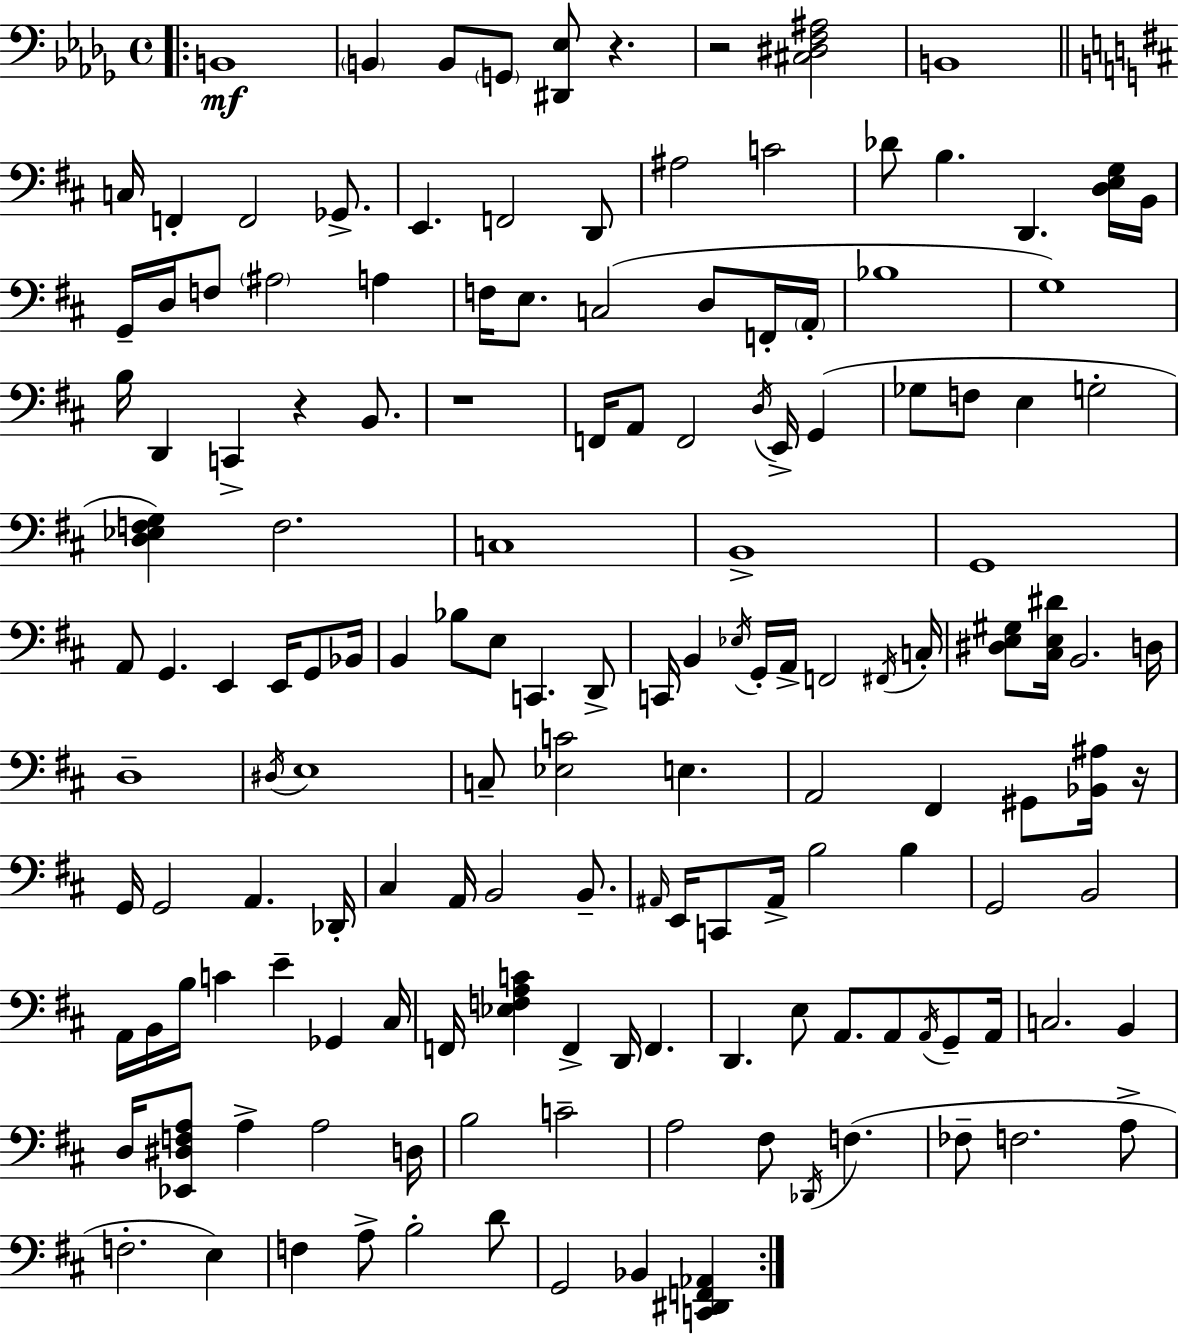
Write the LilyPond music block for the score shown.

{
  \clef bass
  \time 4/4
  \defaultTimeSignature
  \key bes \minor
  \repeat volta 2 { \bar ".|:" b,1\mf | \parenthesize b,4 b,8 \parenthesize g,8 <dis, ees>8 r4. | r2 <cis dis f ais>2 | b,1 | \break \bar "||" \break \key d \major c16 f,4-. f,2 ges,8.-> | e,4. f,2 d,8 | ais2 c'2 | des'8 b4. d,4. <d e g>16 b,16 | \break g,16-- d16 f8 \parenthesize ais2 a4 | f16 e8. c2( d8 f,16-. \parenthesize a,16-. | bes1 | g1) | \break b16 d,4 c,4-> r4 b,8. | r1 | f,16 a,8 f,2 \acciaccatura { d16 } e,16-> g,4( | ges8 f8 e4 g2-. | \break <d ees f g>4) f2. | c1 | b,1-> | g,1 | \break a,8 g,4. e,4 e,16 g,8 bes,16 | b,4 bes8 e8 c,4. d,8-> | c,16 b,4 \acciaccatura { ees16 } g,16-. a,16-> f,2 \acciaccatura { fis,16 } c16-. | <dis e gis>8 <cis e dis'>16 b,2. d16 | \break d1-- | \acciaccatura { dis16 } e1 | c8-- <ees c'>2 e4. | a,2 fis,4 gis,8 <bes, ais>16 r16 | \break g,16 g,2 a,4. des,16-. | cis4 a,16 b,2 b,8.-- | \grace { ais,16 } e,16 c,8 ais,16-> b2 b4 | g,2 b,2 | \break a,16 b,16 b16 c'4 e'4-- ges,4 cis16 | f,16 <ees f a c'>4 f,4-> d,16 f,4. | d,4. e8 a,8. a,8 \acciaccatura { a,16 } g,8-- a,16 | c2. b,4 | \break d16 <ees, dis f a>8 a4-> a2 d16 | b2 c'2-- | a2 fis8 \acciaccatura { des,16 } f4.( | fes8-- f2. a8-> | \break f2.-. e4) | f4 a8-> b2-. d'8 | g,2 bes,4 <c, dis, f, aes,>4 | }
}